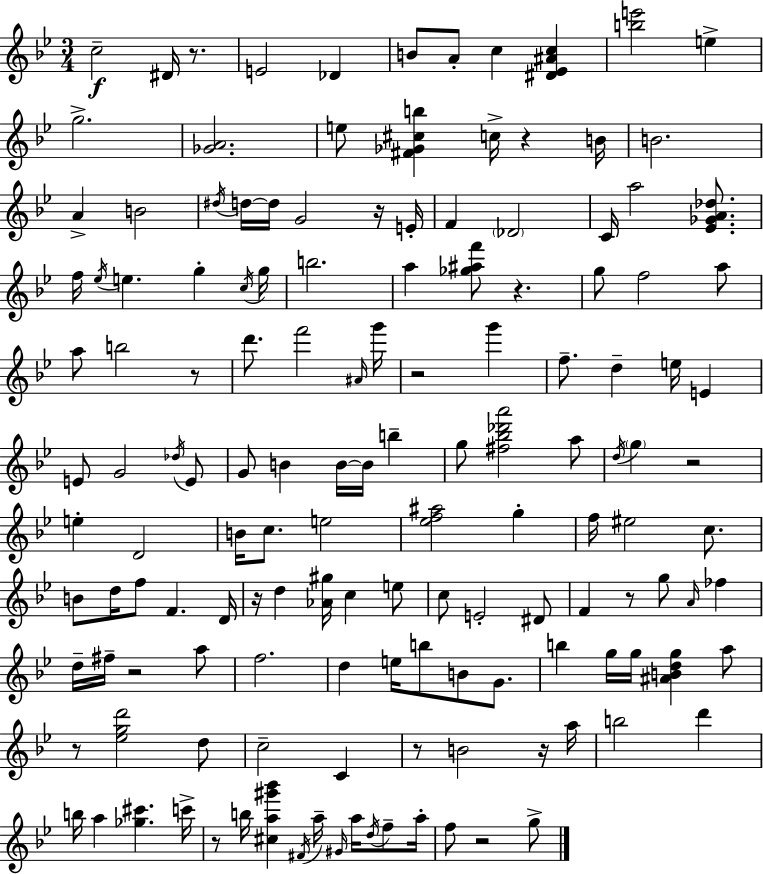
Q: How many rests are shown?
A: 15